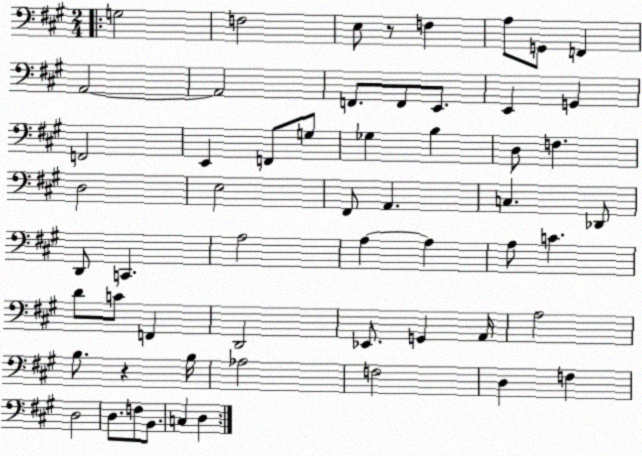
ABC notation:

X:1
T:
M:2/4
L:1/8
K:A clef=bass
|: =G,4 | =F,4 | E, z =F,2 | A, =G,, =F,,2 |
A,,4- | A,,4 | =F,,3/2 =F,, E,,3/2 | E,,2 =G,,2 |
=F,,4 | E,,2 =F,, =G, | _G,2 B,2 | D, =F,3 |
D,4 | E,4 | F,, A,,3 | =C,3 _D,, |
D,, =C,,3 | A,4 | A,2- A,2 | A, =C3 |
D =C =F,,2 | D,,4 | _E,,3/2 =G,,2 A,,/2 | A,4 |
B,3/2 z2 B,/2 | _A,4 | =F,4 | D,2 =F,2 |
D,4 | D,3/2 =F, B,,3/2 | =C,2 D,2 :|